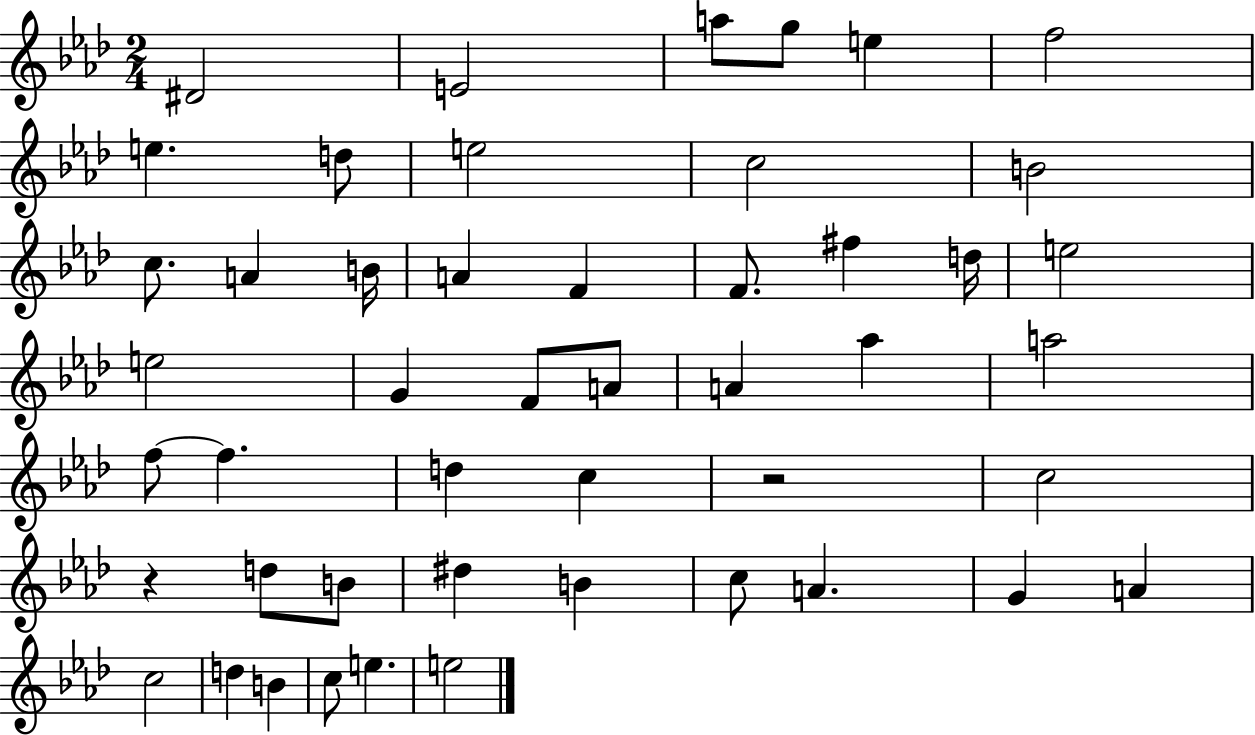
D#4/h E4/h A5/e G5/e E5/q F5/h E5/q. D5/e E5/h C5/h B4/h C5/e. A4/q B4/s A4/q F4/q F4/e. F#5/q D5/s E5/h E5/h G4/q F4/e A4/e A4/q Ab5/q A5/h F5/e F5/q. D5/q C5/q R/h C5/h R/q D5/e B4/e D#5/q B4/q C5/e A4/q. G4/q A4/q C5/h D5/q B4/q C5/e E5/q. E5/h